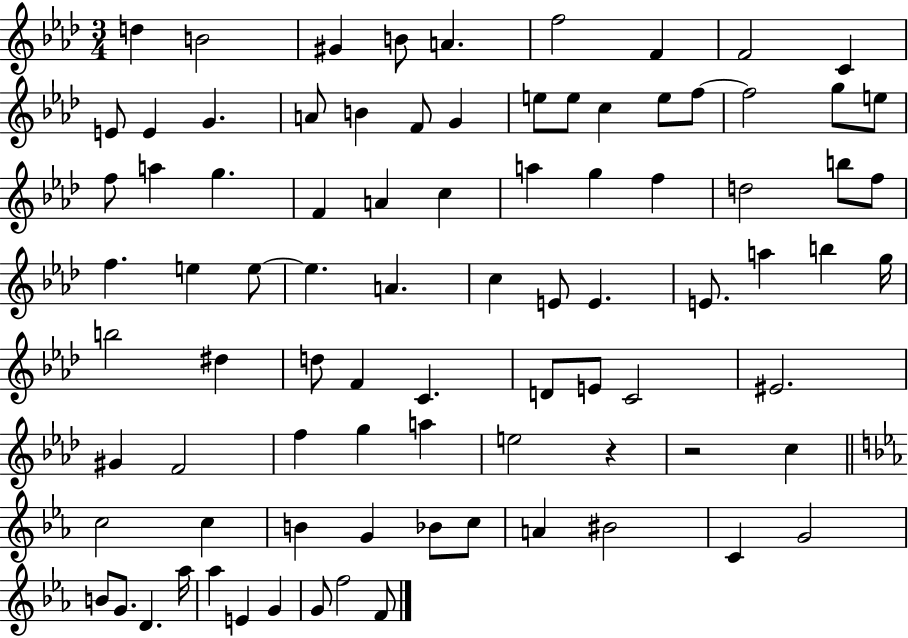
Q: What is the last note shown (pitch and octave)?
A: F4